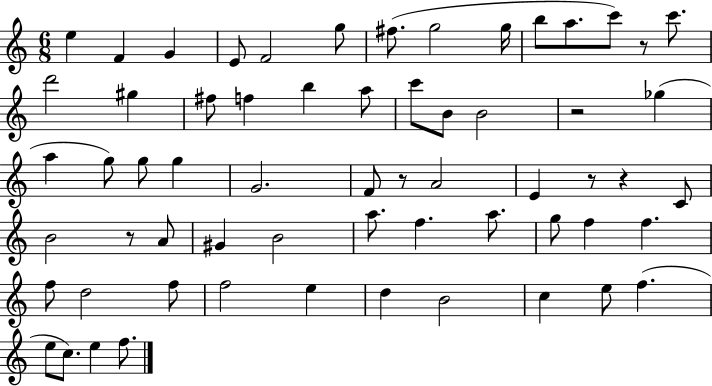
{
  \clef treble
  \numericTimeSignature
  \time 6/8
  \key c \major
  e''4 f'4 g'4 | e'8 f'2 g''8 | fis''8.( g''2 g''16 | b''8 a''8. c'''8) r8 c'''8. | \break d'''2 gis''4 | fis''8 f''4 b''4 a''8 | c'''8 b'8 b'2 | r2 ges''4( | \break a''4 g''8) g''8 g''4 | g'2. | f'8 r8 a'2 | e'4 r8 r4 c'8 | \break b'2 r8 a'8 | gis'4 b'2 | a''8. f''4. a''8. | g''8 f''4 f''4. | \break f''8 d''2 f''8 | f''2 e''4 | d''4 b'2 | c''4 e''8 f''4.( | \break e''8 c''8.) e''4 f''8. | \bar "|."
}